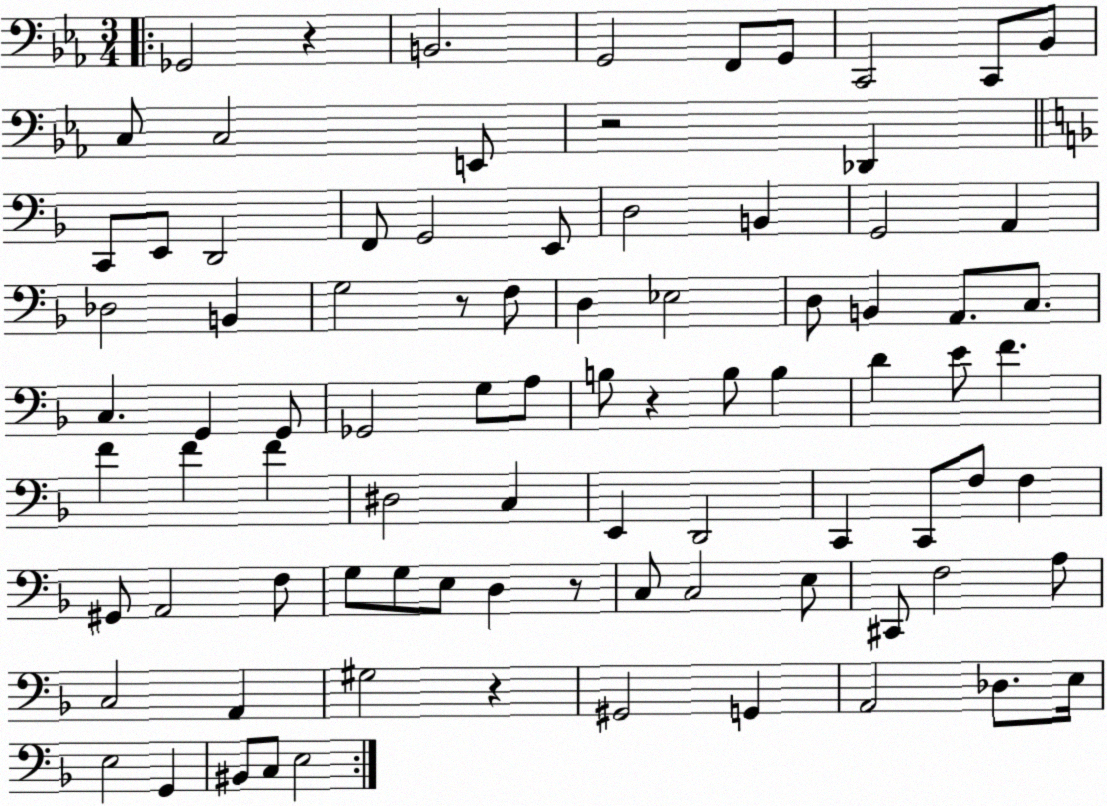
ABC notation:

X:1
T:
M:3/4
L:1/8
K:Eb clef=bass
|: _G,,4 z2 | =B,,6 | G,,4 F,, G,, | C,,4 C,, B,, |
C, C,4 =E,, | z4 _D,,2 ||
K:F clef=bass
C,, E,, D,,4 | F,, G,,4 E,, | D,4 =B,,2 | G,,4 A,,2 |
_D,4 =B,,2 | G,4 z F, | D,2 _E,4 | D, =B,,2 A,,3/2 C,3/2 |
C,3 G,,2 G,, | _G,,4 =G, A, | =B, z2 =B, =B,2 | D2 E F3 |
F2 F2 F2 | ^D,4 C,2 | E,,2 D,,4 | C,,2 C,, F, F,2 |
^G,, A,,4 F, | G, G, E, D,2 z | C, C,4 E, | ^C,, F,4 A, |
C,4 A,,2 | ^G,4 z2 | ^G,,4 =G,,2 | A,,4 _D,3/2 E,/2 |
E,4 G,,2 | ^B,, C, E,4 :|